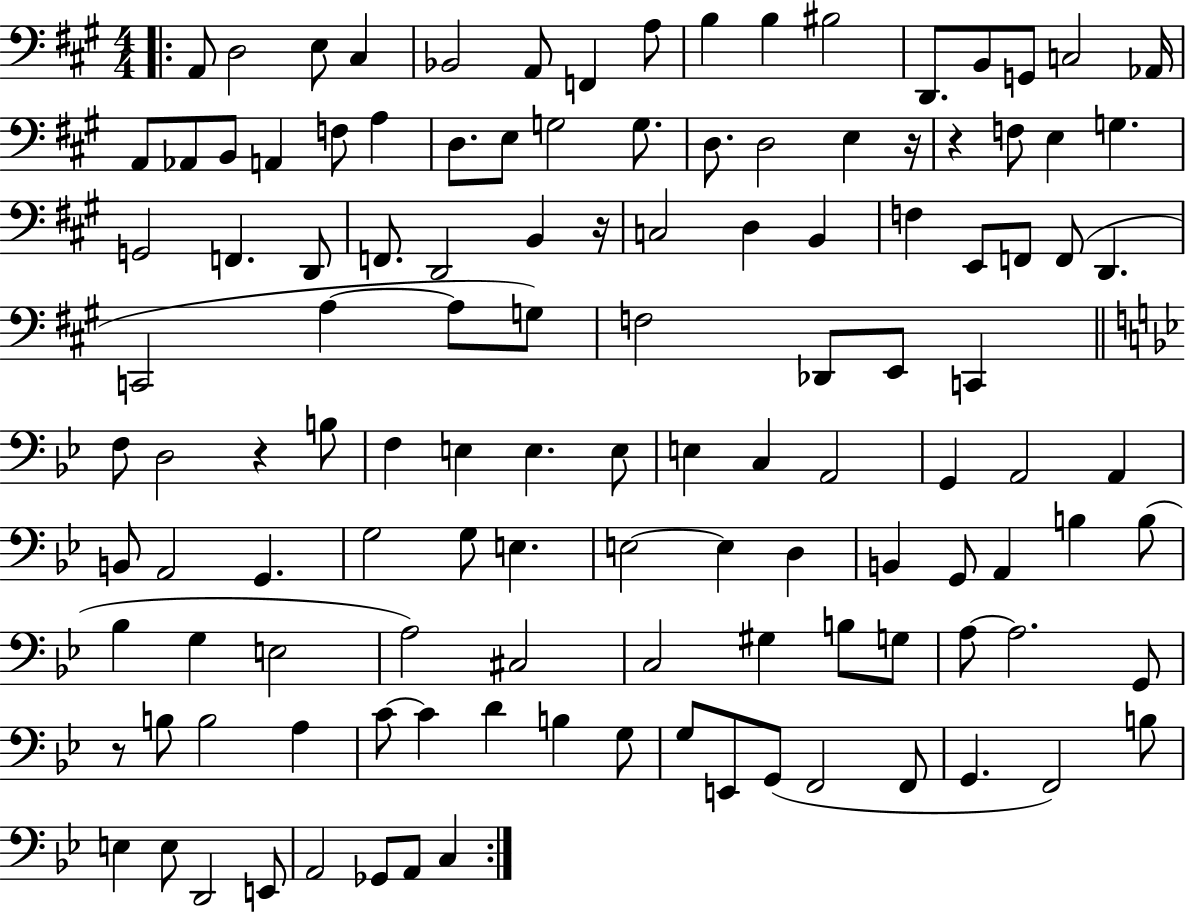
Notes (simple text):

A2/e D3/h E3/e C#3/q Bb2/h A2/e F2/q A3/e B3/q B3/q B#3/h D2/e. B2/e G2/e C3/h Ab2/s A2/e Ab2/e B2/e A2/q F3/e A3/q D3/e. E3/e G3/h G3/e. D3/e. D3/h E3/q R/s R/q F3/e E3/q G3/q. G2/h F2/q. D2/e F2/e. D2/h B2/q R/s C3/h D3/q B2/q F3/q E2/e F2/e F2/e D2/q. C2/h A3/q A3/e G3/e F3/h Db2/e E2/e C2/q F3/e D3/h R/q B3/e F3/q E3/q E3/q. E3/e E3/q C3/q A2/h G2/q A2/h A2/q B2/e A2/h G2/q. G3/h G3/e E3/q. E3/h E3/q D3/q B2/q G2/e A2/q B3/q B3/e Bb3/q G3/q E3/h A3/h C#3/h C3/h G#3/q B3/e G3/e A3/e A3/h. G2/e R/e B3/e B3/h A3/q C4/e C4/q D4/q B3/q G3/e G3/e E2/e G2/e F2/h F2/e G2/q. F2/h B3/e E3/q E3/e D2/h E2/e A2/h Gb2/e A2/e C3/q